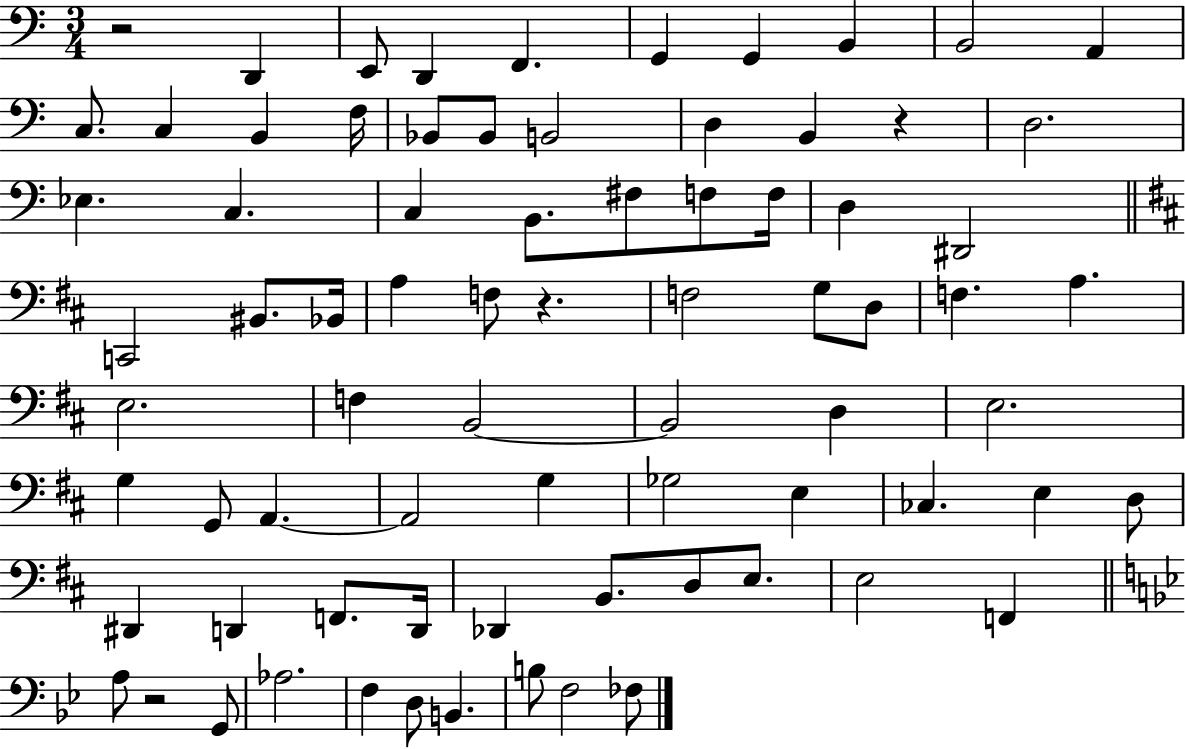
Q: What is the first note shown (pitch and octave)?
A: D2